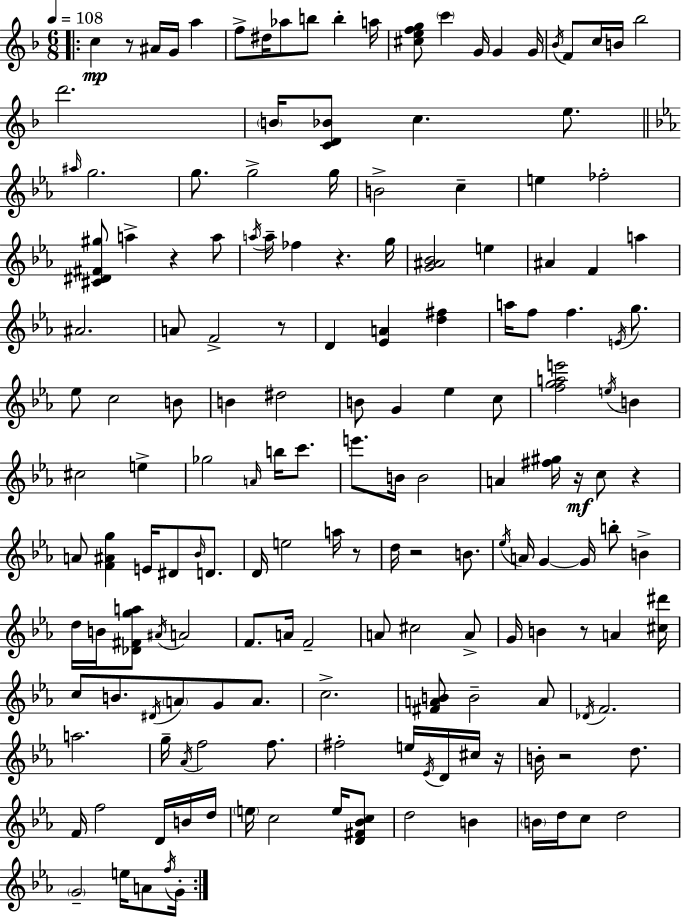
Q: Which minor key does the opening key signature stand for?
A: D minor